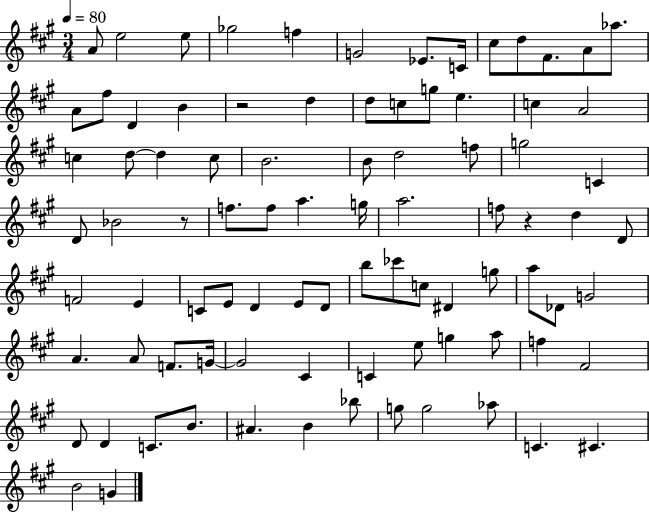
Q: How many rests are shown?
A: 3